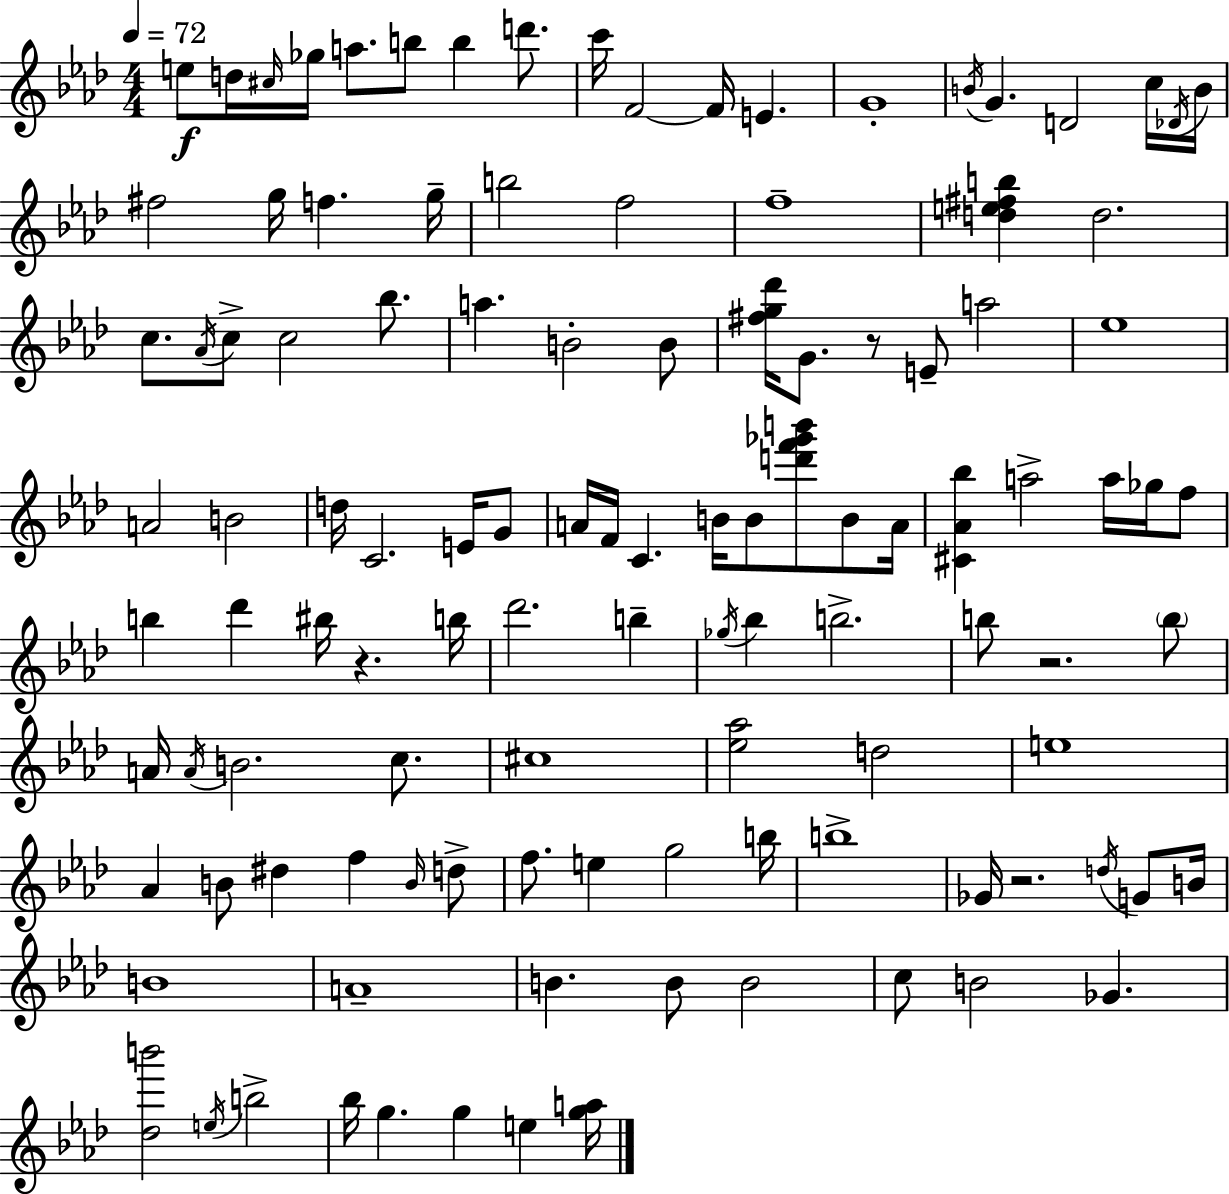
X:1
T:
M:4/4
L:1/8
Q:1/4=72
K:Fm
!f!=e =d/2 {^c/2} _g/2 =a3/2 =b =b2 =d'3/2 | c'/2 F4- F/2 =E3 | .G8 | {/=B/2} G3 =D4 c/2 {/_D/2} =B/2 |
^f4 g/2 =f3 !tenuto!g/2 | =b4 f4 | !tenuto!f8 | [=d=e^f=b]2 =d6 |
c3/2 {/A/2} !accent!c c4 b3/2 | =a3 .=B4 =B | [^fgd']/2 G3/2 z !tenuto!=E =a4 | e8 |
=A4 =B4 | =d/2 C6 =E/2 G | =A/2 F/2 C3 =B/2 =B [=d'f'_g'=b'] =B =A/2 | [^CAb]2 !accent!=a4 =a/2 _g/2 f |
=b2 d'2 ^b/2 z3 =b/2 | d'6 !tenuto!=b2 | {/_g/2} b2 !accent!=b6 | =b z6 =b |
=A/2 {/=A/2} =B6 c3/2 | ^c8 | [ea]4 =d4 | =e8 |
A2 =B ^d2 f2 {=B/2} !accent!=d | f3/2 =e2 g4 =b/2 | !accent!=b8 | _G/2 z6 {/=d/2} =G =B/2 |
=B8 | !tenuto!=A8 | =B3 =B =B4 | c =B4 _G3 |
[d=b']4 {/=e/2} !accent!=b4 | b/2 g3 g2 =e2 [g=a]/2 |]